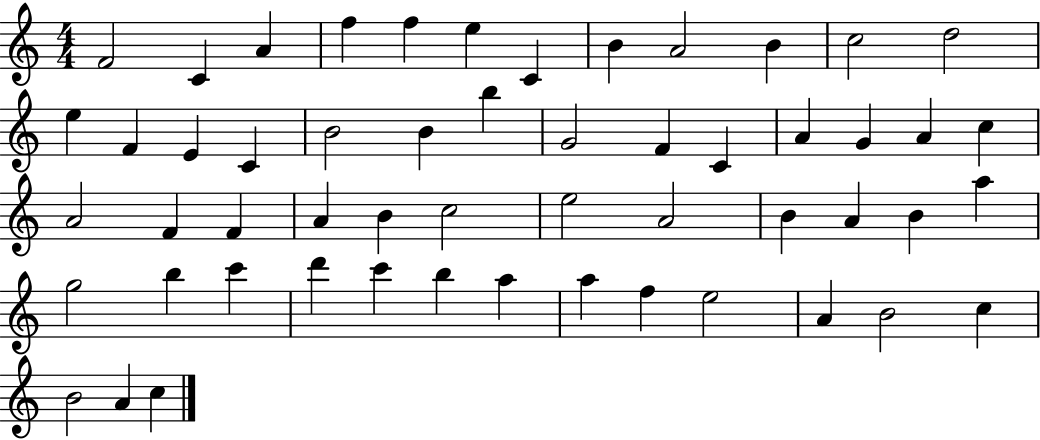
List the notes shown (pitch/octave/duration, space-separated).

F4/h C4/q A4/q F5/q F5/q E5/q C4/q B4/q A4/h B4/q C5/h D5/h E5/q F4/q E4/q C4/q B4/h B4/q B5/q G4/h F4/q C4/q A4/q G4/q A4/q C5/q A4/h F4/q F4/q A4/q B4/q C5/h E5/h A4/h B4/q A4/q B4/q A5/q G5/h B5/q C6/q D6/q C6/q B5/q A5/q A5/q F5/q E5/h A4/q B4/h C5/q B4/h A4/q C5/q